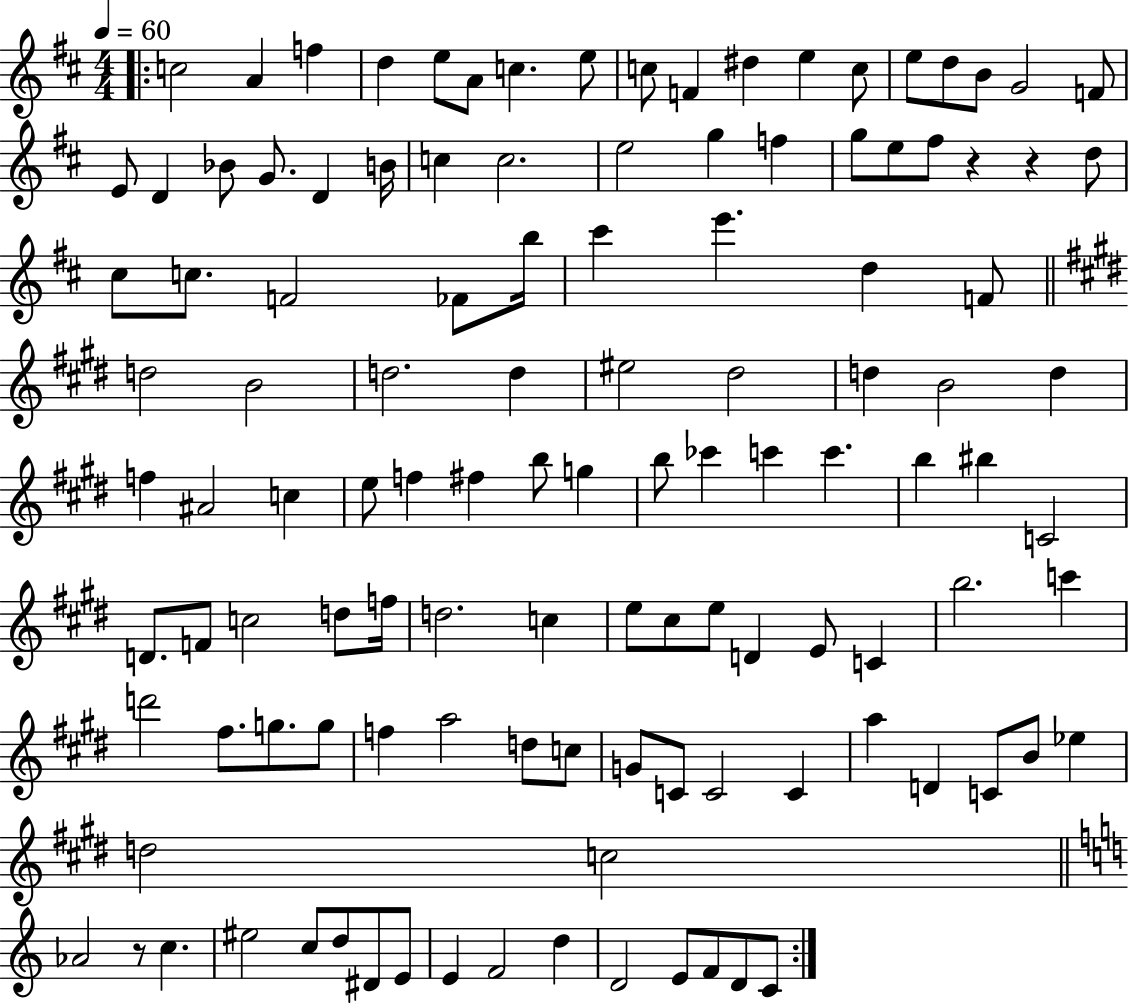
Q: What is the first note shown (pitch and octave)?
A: C5